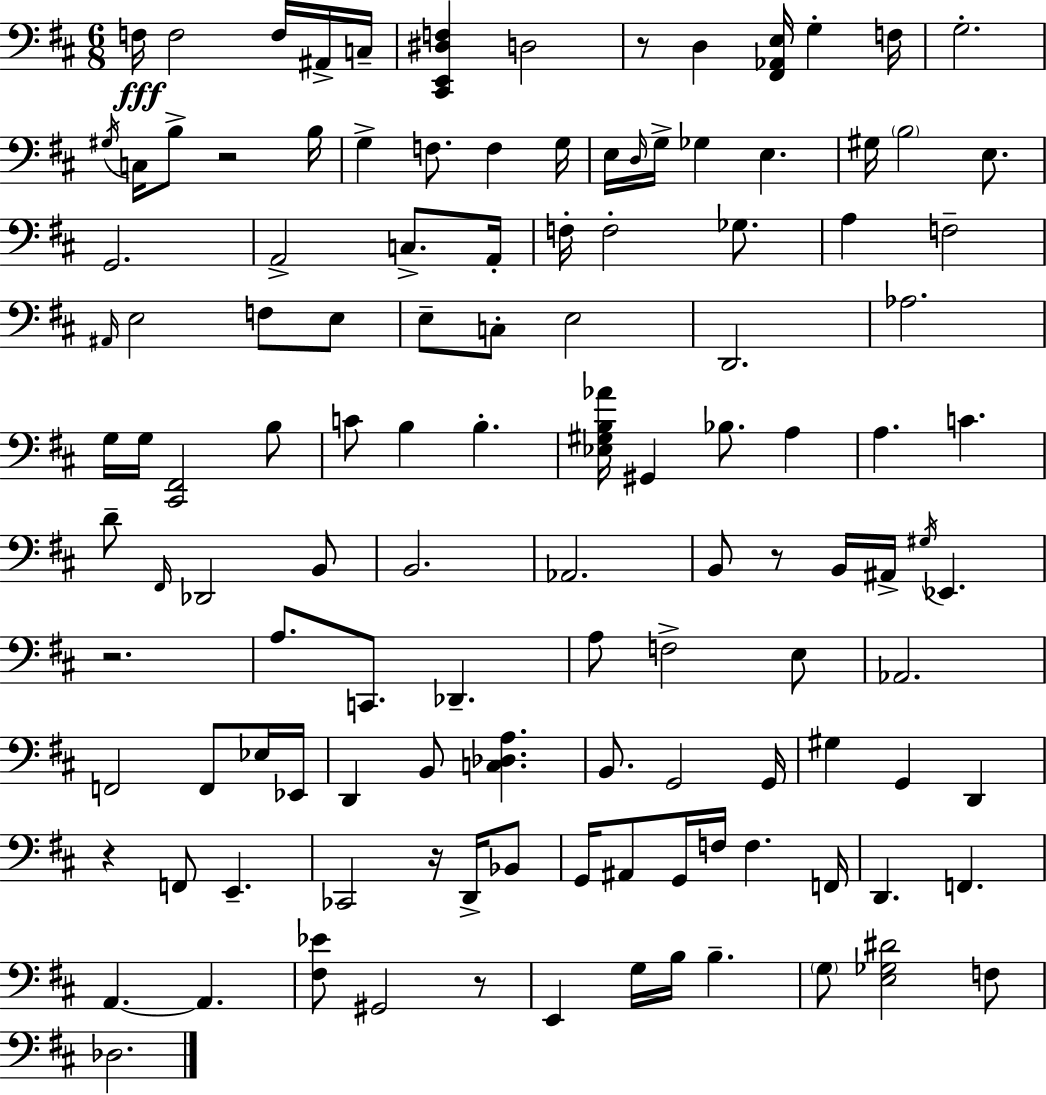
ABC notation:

X:1
T:
M:6/8
L:1/8
K:D clef=bass
!fff!=F,/2 =F,4 =F,/2 !accent!^A,,/2 !tenuto!=C,/2 | [C,,E,,^D,=F,]2 =D,4 | z D,2 [F,,_A,,E,]/2 .G,2 =F,/2 | .G,6 |
{/^G,/2} =C,/2 !accent!B, z4 B,/2 | !accent!G,2 =F,3/2 =F,2 G,/2 | E,/2 {D,/2} !accent!G,/2 _G,2 E,3 | ^G,/2 B,4 E,3/2 |
G,,6 | !accent!A,,4 !accent!=C,3/2 .A,,/2 | .=F,/2 .=F,4 _G,3/2 | A,2 !tenuto!=F,4 |
{^A,,/2} E,4 =F, E, | !tenuto!E, .=C, E,4 | D,,6 | _A,6 |
G,/2 G,/2 [C,,F,,]4 B, | =C B,2 .B,3 | [_E,^G,B,_A]/2 ^G,,2 _B,3/2 =A,2 | A,3 =C3 |
!tenuto!D {F,,/2} _D,,4 B,, | B,,6 | _A,,6 | B,, z B,,/2 !accent!^A,,/2 {/^G,/2} _E,,3 |
z6 | A,3/2 =C,,3/2 !tenuto!_D,,3 | A, !accent!=F,4 E, | _A,,6 |
=F,,4 =F,, _E,/2 _E,,/2 | D,,2 B,, [=C,_D,A,]3 | B,,3/2 G,,4 G,,/2 | ^G,2 =G,,2 D,,2 |
z2 =F,, !tenuto!E,,3 | _C,,4 z/2 !accent!D,,/2 _B,, | G,,/2 ^A,, G,,/2 =F,/2 =F,3 =F,,/2 | D,,3 =F,,3 |
A,,3- A,,3 | [F,_E] ^G,,4 z | E,,2 G,/2 B,/2 !tenuto!B,3 | G, [E,_G,^D]4 =F, |
_D,6 |]